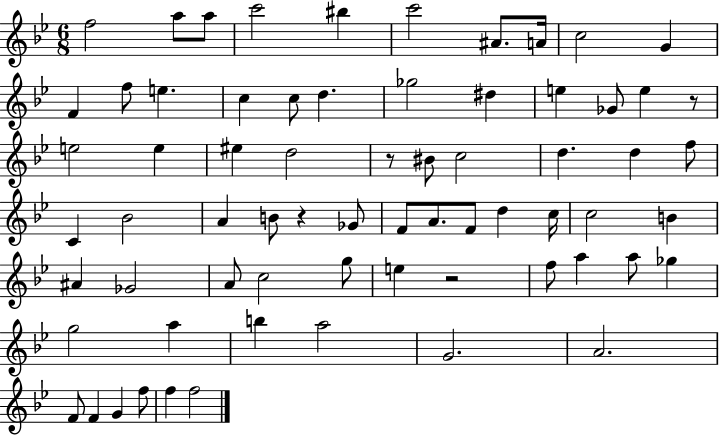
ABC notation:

X:1
T:
M:6/8
L:1/8
K:Bb
f4 a a | c'4 ^b2 | c'4 ^A3/2 =A/2 | c4 G2 |
F2 f =e3 | c2 c d3 | _g4 ^d2 | =e2 _G =e2 z |
=e4 =e2 | ^e2 d4 | z ^B c4 | d3 d2 f |
C2 B4 | A2 =B z2 _G | F A3/2 F d2 c/2 | c4 =B2 |
^A2 _G4 | A c4 g | =e2 z4 | f a2 a _g2 |
g4 a2 | =b2 a4 | G6 | A6 |
F F2 G2 f | f2 f4 |]